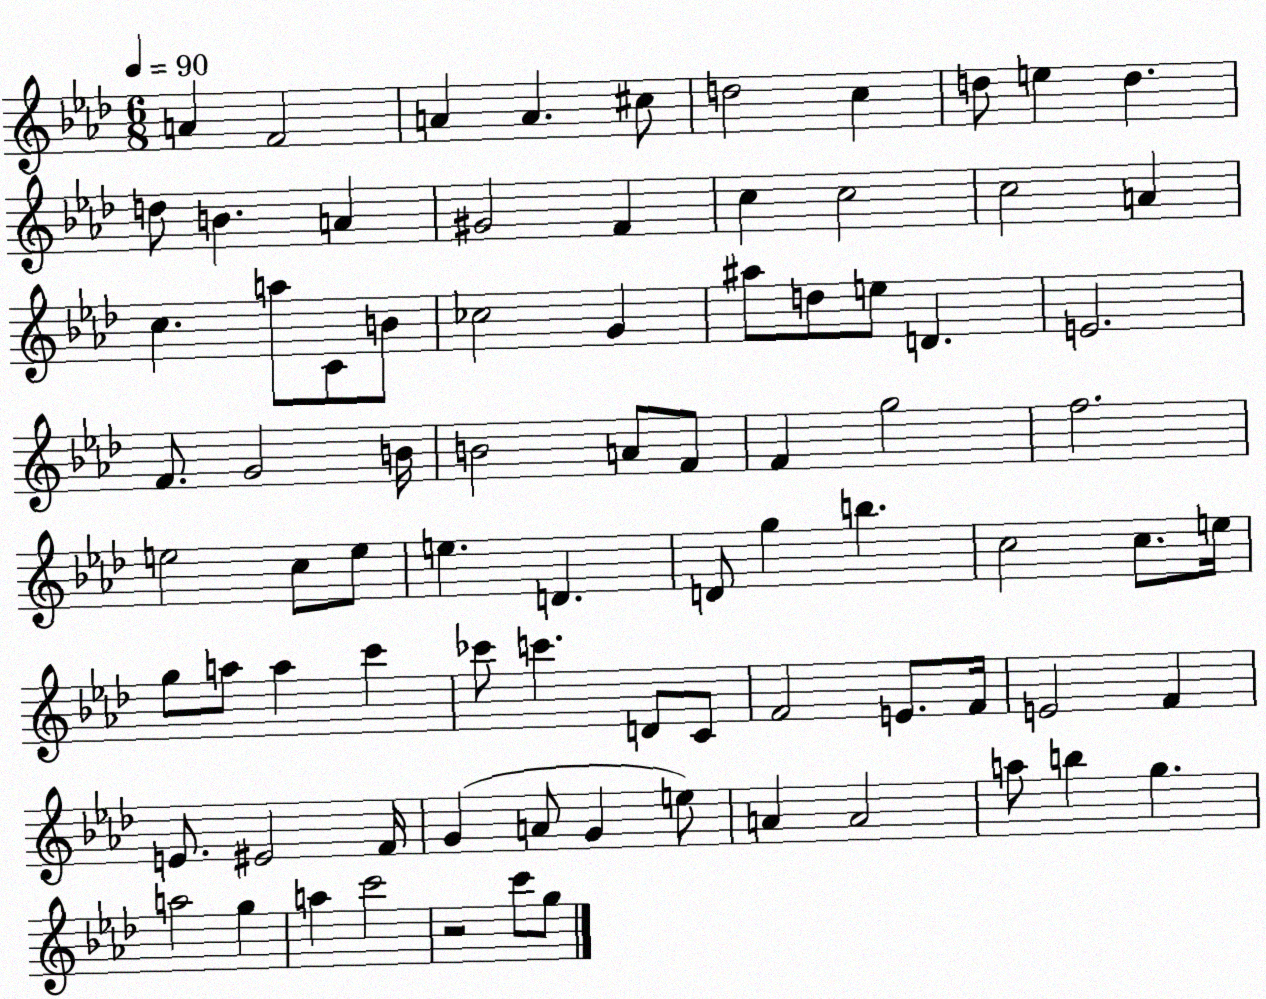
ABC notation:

X:1
T:
M:6/8
L:1/8
Q:1/4=90
K:Ab
=A2 F4 | =A2 =A3 ^c | =d4 c2 | =d =e2 =d3 |
=d =B3 =A2 | ^G4 F2 | c2 c4 | c4 =A2 |
c3 =a C =B | _c4 G2 | ^a =d =e =D3 | =E6 |
F3/2 G4 =B/2 | =B4 =A F | F2 g4 | f6 |
=e4 c =e | =e3 =D3 | =D g2 =b3 | c4 c3/2 =e/2 |
g =a =a2 c'2 | _c' =c'3 =D =C | F4 =E3/2 F/2 | =E4 F2 |
=E3/2 ^E4 F/2 | (G2 =A G2 =e) | =A2 =A4 | =a =b2 g3 |
=a4 g2 | =a2 c'4 | z4 c' g |]